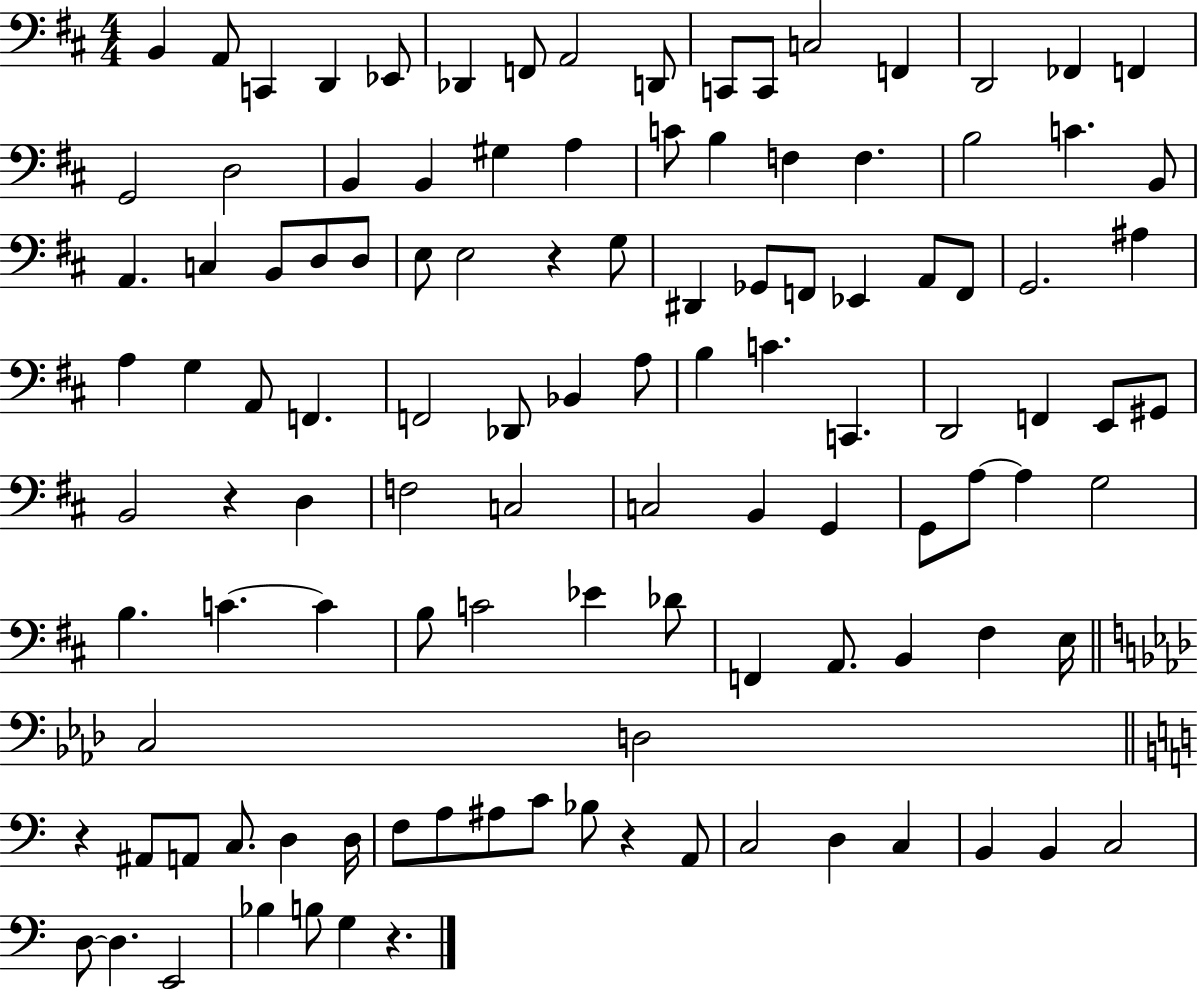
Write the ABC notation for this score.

X:1
T:
M:4/4
L:1/8
K:D clef=bass
B,,2 A,, =C,,2 D,,2 _E,, | _D,,2 =F,, A,,4 =D,, | =C,, =C,, =C,4 =F,,2 | D,,4 _F,,2 =F,,2 |
G,,4 D,4 | B,,2 B,,2 ^G,2 A,2 | =C B,2 =F,2 =F,3 | B,4 =C3 B,, |
A,,3 =C,2 B,, D, D, | E, E,4 z2 G, | ^D,,2 _G,, =F,, _E,,2 A,, =F,, | G,,6 ^A,2 |
A,2 G,2 A,, =F,,3 | =F,,4 _D,, _B,,2 A, | B,2 =C3 =C,,3 | D,,4 =F,,2 E,, ^G,, |
B,,4 z2 D,2 | =F,4 =C,4 | =C,4 B,,2 G,,2 | G,, A,- A,2 G,4 |
B,3 =C3- =C2 | B, =C4 _E2 _D | =F,,2 A,,3/2 B,,2 ^F,2 E,/2 ||
K:Ab clef=bass
C,4 =D,4 ||
K:Am clef=bass
z2 ^A,, =A,, C,3/2 D,2 D,/2 | F, A, ^A, C _B, z2 =A,, | C,4 D,2 C,2 | B,,2 B,,2 C,4 |
D,- D,3 E,,4 | _B,2 =B, G,2 z3 |]